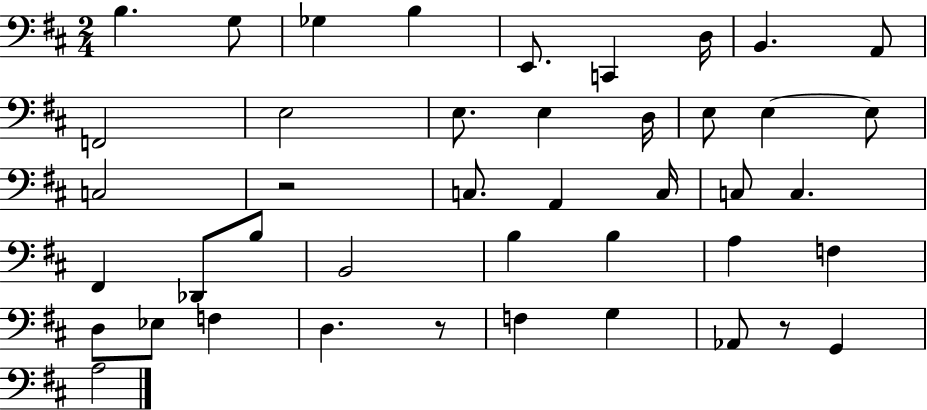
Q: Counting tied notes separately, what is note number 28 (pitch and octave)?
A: B3